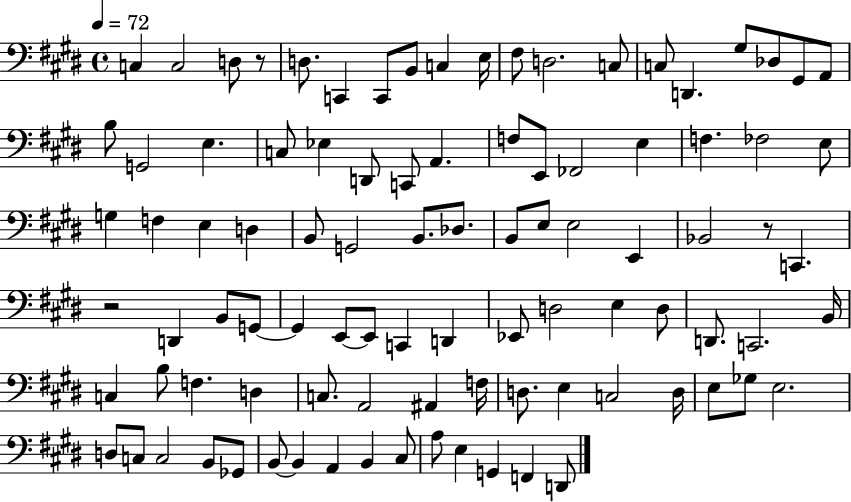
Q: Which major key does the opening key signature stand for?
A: E major